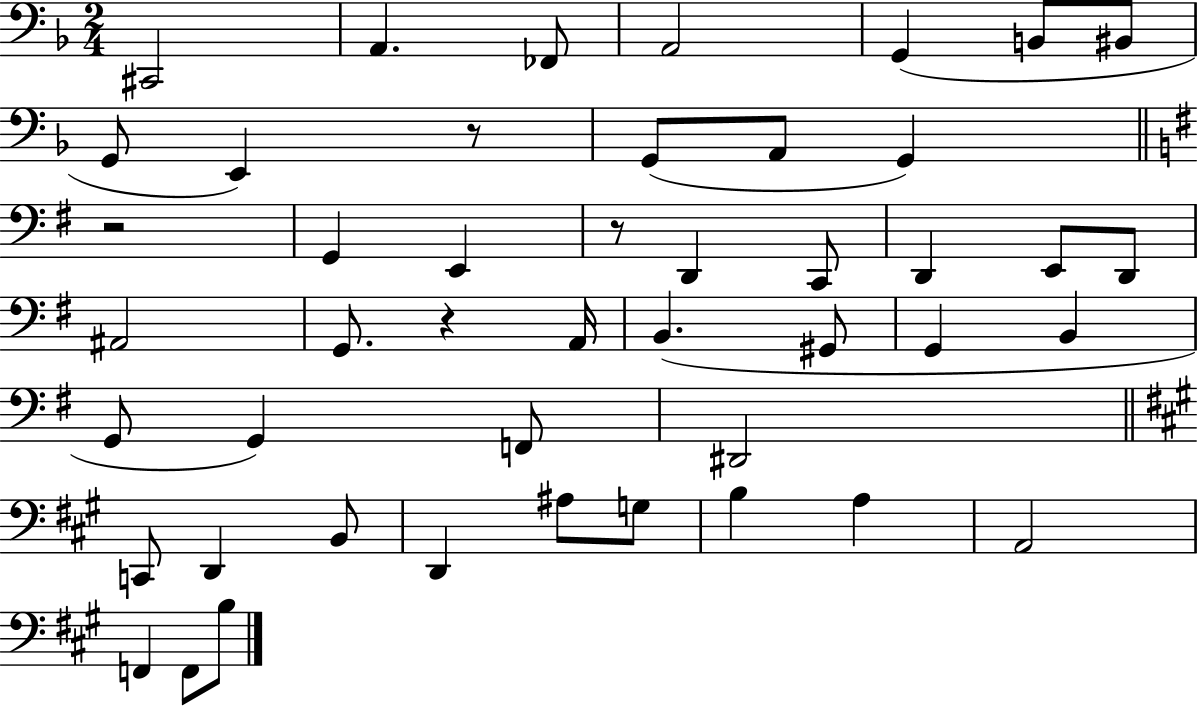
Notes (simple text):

C#2/h A2/q. Fb2/e A2/h G2/q B2/e B#2/e G2/e E2/q R/e G2/e A2/e G2/q R/h G2/q E2/q R/e D2/q C2/e D2/q E2/e D2/e A#2/h G2/e. R/q A2/s B2/q. G#2/e G2/q B2/q G2/e G2/q F2/e D#2/h C2/e D2/q B2/e D2/q A#3/e G3/e B3/q A3/q A2/h F2/q F2/e B3/e